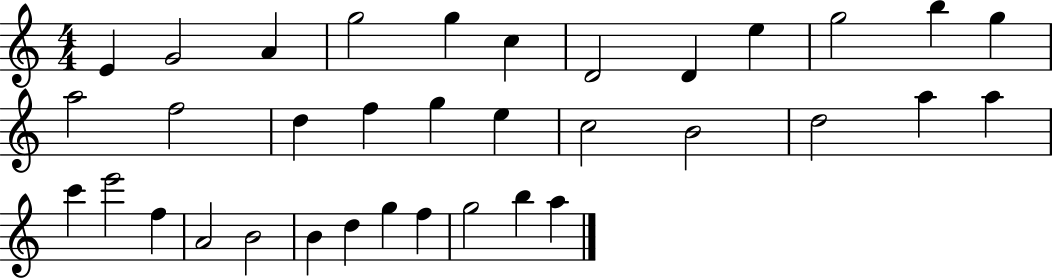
X:1
T:
M:4/4
L:1/8
K:C
E2 G4 A2 | g4 g2 c2 | D4 D2 e2 | g4 b2 g2 |
a4 f4 | d2 f2 g2 e2 | c4 B4 | d4 a2 a2 |
c'2 e'4 f2 | A4 B4 | B2 d2 g2 f2 | g4 b2 a2 |]